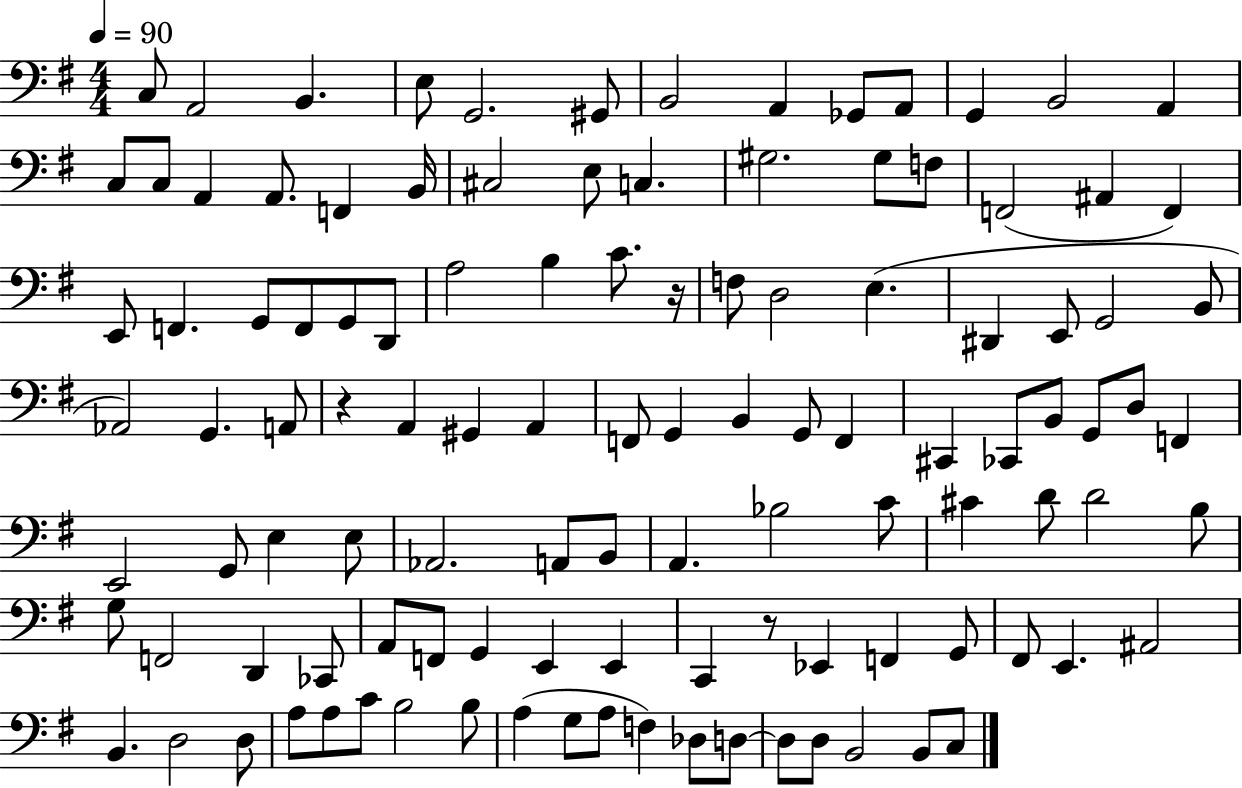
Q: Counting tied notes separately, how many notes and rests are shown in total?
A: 113